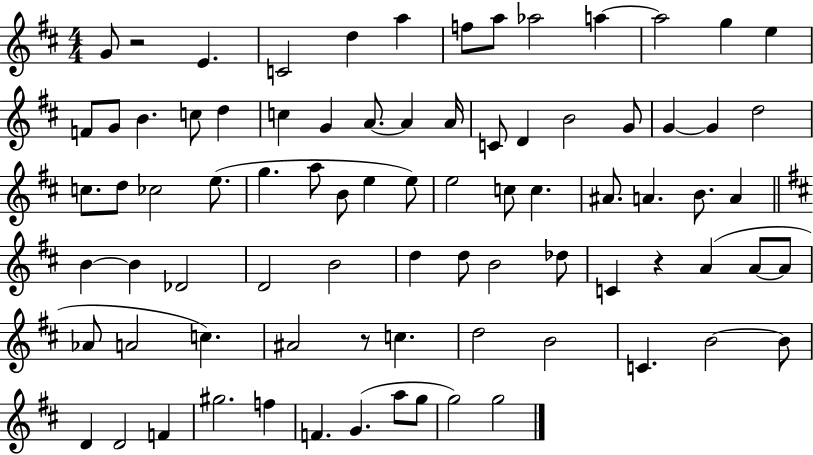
{
  \clef treble
  \numericTimeSignature
  \time 4/4
  \key d \major
  g'8 r2 e'4. | c'2 d''4 a''4 | f''8 a''8 aes''2 a''4~ | a''2 g''4 e''4 | \break f'8 g'8 b'4. c''8 d''4 | c''4 g'4 a'8.~ a'4 a'16 | c'8 d'4 b'2 g'8 | g'4~ g'4 d''2 | \break c''8. d''8 ces''2 e''8.( | g''4. a''8 b'8 e''4 e''8) | e''2 c''8 c''4. | ais'8. a'4. b'8. a'4 | \break \bar "||" \break \key d \major b'4~ b'4 des'2 | d'2 b'2 | d''4 d''8 b'2 des''8 | c'4 r4 a'4( a'8~ a'8 | \break aes'8 a'2 c''4.) | ais'2 r8 c''4. | d''2 b'2 | c'4. b'2~ b'8 | \break d'4 d'2 f'4 | gis''2. f''4 | f'4. g'4.( a''8 g''8 | g''2) g''2 | \break \bar "|."
}